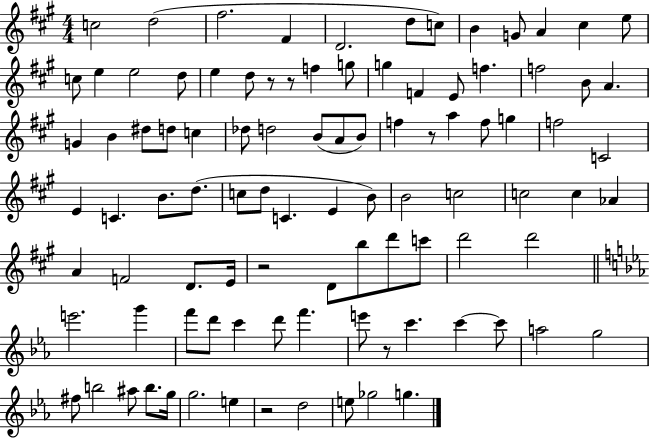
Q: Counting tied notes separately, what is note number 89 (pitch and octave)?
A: E5